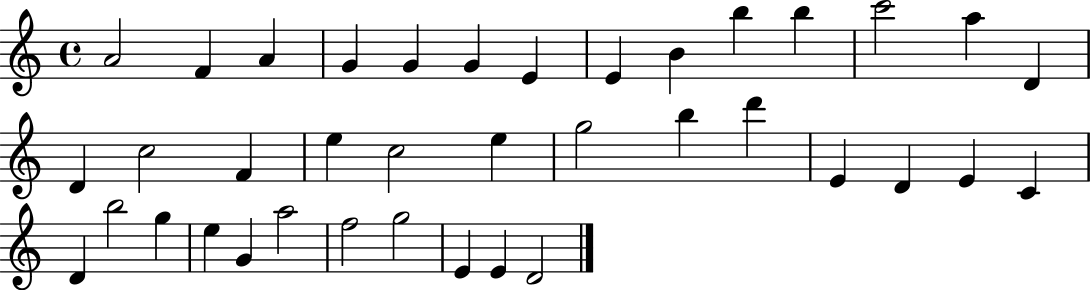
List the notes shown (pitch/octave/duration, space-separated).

A4/h F4/q A4/q G4/q G4/q G4/q E4/q E4/q B4/q B5/q B5/q C6/h A5/q D4/q D4/q C5/h F4/q E5/q C5/h E5/q G5/h B5/q D6/q E4/q D4/q E4/q C4/q D4/q B5/h G5/q E5/q G4/q A5/h F5/h G5/h E4/q E4/q D4/h